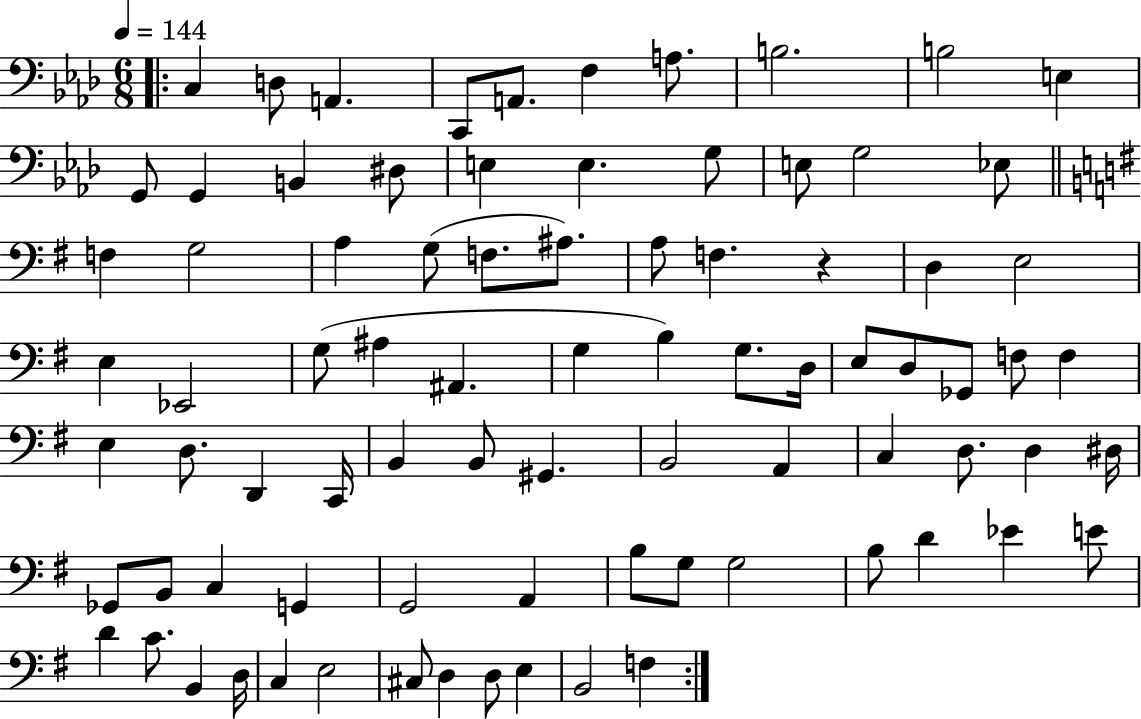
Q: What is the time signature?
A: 6/8